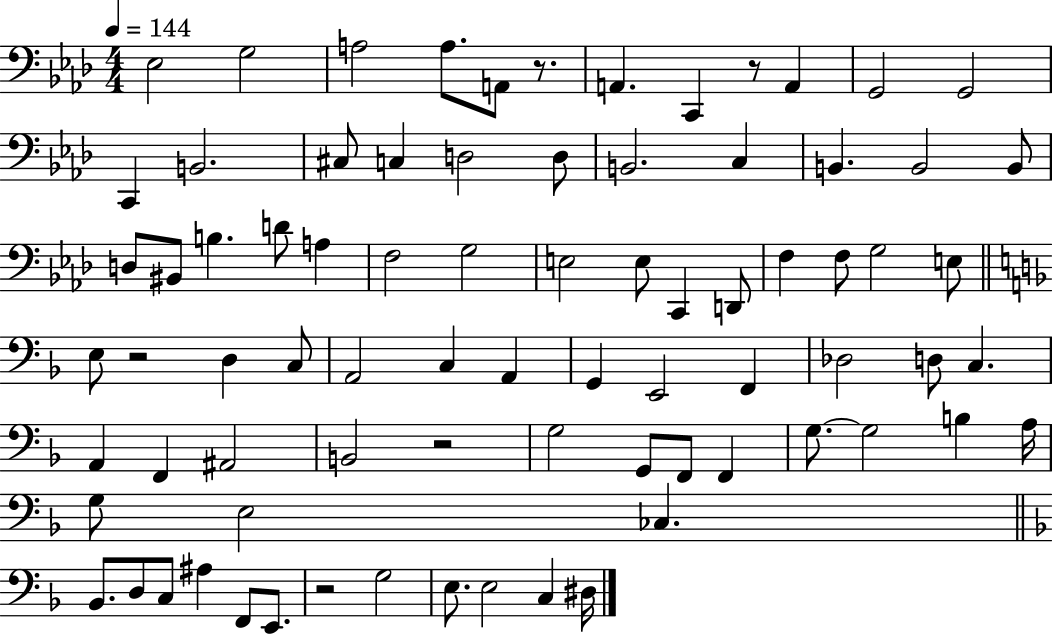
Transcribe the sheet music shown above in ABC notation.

X:1
T:
M:4/4
L:1/8
Q:1/4=144
K:Ab clef=bass
E,4 G,4 | =A,4 =A,3/2 =A,, z3/2 | =A,,3 C,,2 z =A,,2 | G,,4 G,,4 |
C,,2 =B,,6 | ^C, =C,2 =D,4 =D, | =B,,6 C,2 | =B,,3 =B,,4 =B,, |
=D, ^B,, =B,3 =D =A,2 | F,4 G,4 | =E,4 =E, C,,2 =D,, | F,2 F, G,4 =E, ||
K:F clef=bass
E, z4 D,2 C, | A,,4 C,2 A,,2 | G,,2 E,,4 F,,2 | _D,4 =D, C,3 |
A,,2 F,,2 ^A,,4 | =B,,4 z4 | G,4 G,, F,, F,,2 | G,3/2- G,4 =B,2 A,/2 |
G, E,4 _C,3 ||
K:Dm clef=bass
B,,3/2 D, C, ^A,2 F,, E,,3/2 | z4 G,4 | E,3/2 E,4 C,2 ^D,/2 |]